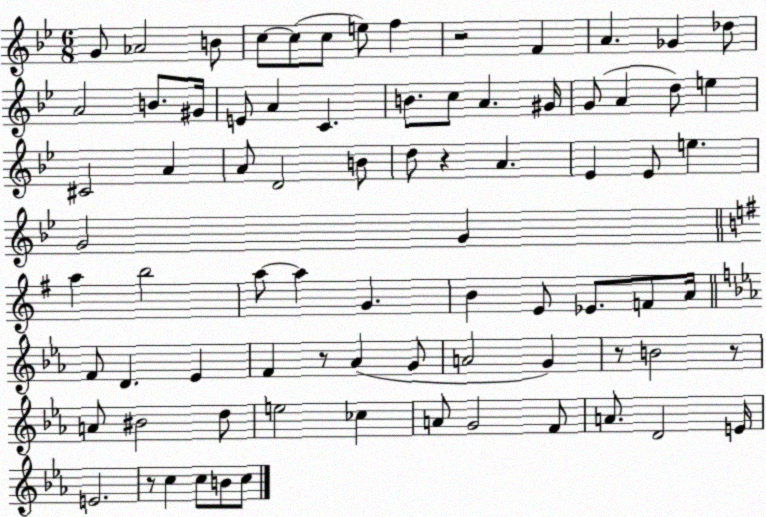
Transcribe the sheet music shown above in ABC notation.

X:1
T:
M:6/8
L:1/8
K:Bb
G _A4 =B | c- (c c =e) f2 | z4 F2 | A3 _G2 _d |
A4 =B3/2 ^G/2 | =E A2 C3 | =B3/2 c A3 ^G/2 | (G A2 d) =e2 |
^C4 A2 | A D4 =B | d z2 A3 | E2 E =e3 |
G4 G2 ||
K:Em
a2 b4 | a- a2 G3 | B2 E _E3/2 =F A/2 ||
K:Cm
F D3 E2 | F2 z (A2 G | =A4 G2) | z =B4 z |
=A ^B4 d | =e4 _c2 | =A G4 F | =A3/2 D4 =E/2 |
=E6 | z c2 c =B c |]